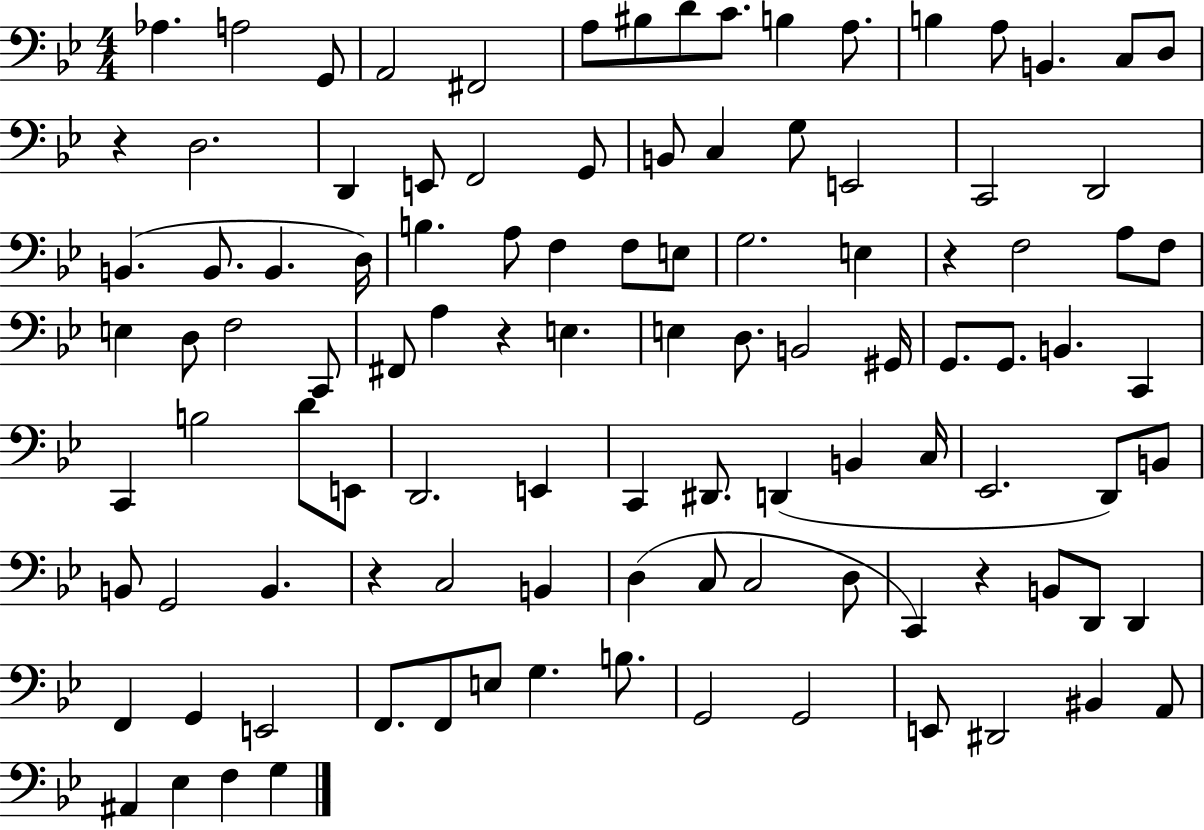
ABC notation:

X:1
T:
M:4/4
L:1/8
K:Bb clef=bass
_A,3 =A,4 G,, | A,,4 ^F,,4 | A, ^B, D C3/2 =B,2 A,3/2 | =B,2 A, =B,,3 C, D, |
z2 D,6 | D,,2 =E,, F,,4 G,, | =B,, C,2 G, =E,,4 | C,,4 D,,4 |
(=B,,3 =B,,3/2 =B,,3 D,/2) | =B,3 A, F,2 F, =E, | G,6 =E,2 | z2 F,4 A, F, |
=E,2 D, F,4 C,, | ^F,, A,2 z2 =E,3 | =E,2 D,3/2 =B,,4 ^G,,/2 | G,,3/2 G,,3/2 =B,,3 C,,2 |
C,,2 =B,4 D =E,, | D,,6 =E,,2 | C,,2 ^D,,3/2 (=D,,2 =B,,2 C,/2 | E,,6 D,,) =B,, |
=B,, G,,4 =B,,3 | z2 C,4 =B,,2 | (D,2 C, C,4 D, | C,,2) z2 =B,, D,, D,,2 |
F,,2 G,,2 =E,,4 | F,,3/2 F,, =E, G,3 =B,3/2 | G,,4 G,,4 | =E,, ^D,,4 ^B,,2 A,, |
^A,,2 E,2 F,2 G,2 |]